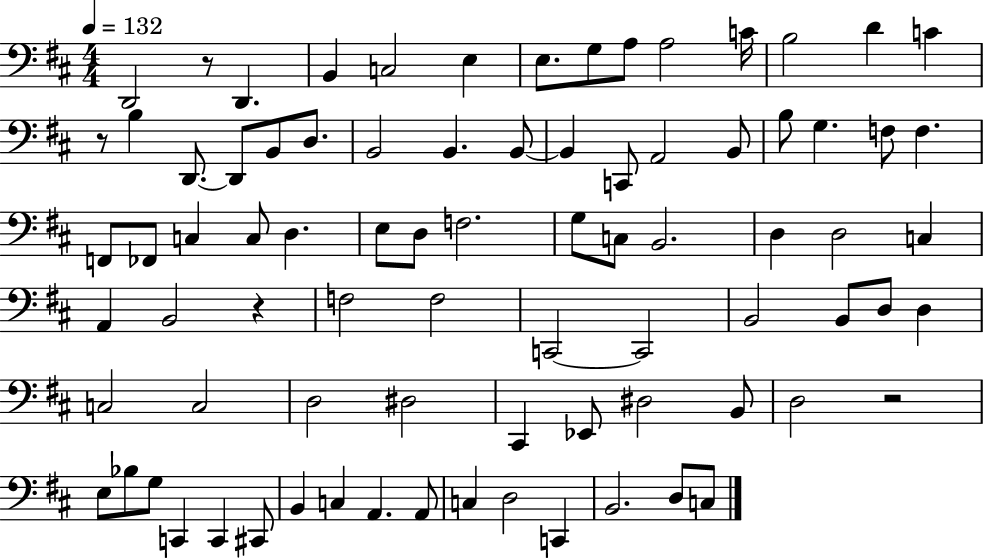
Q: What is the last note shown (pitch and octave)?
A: C3